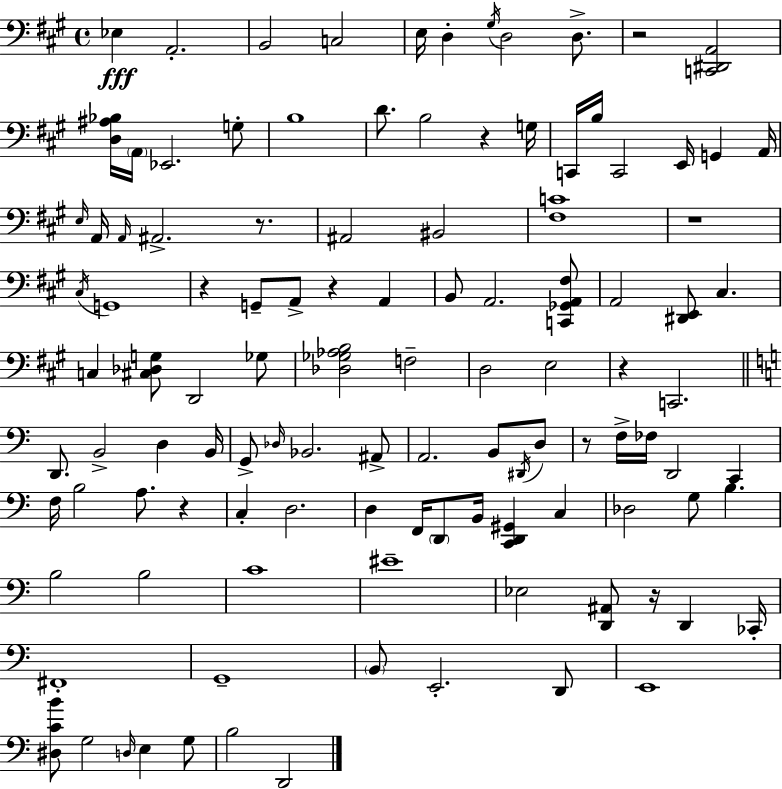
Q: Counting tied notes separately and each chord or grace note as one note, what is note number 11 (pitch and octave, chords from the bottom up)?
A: [D3,A#3,Bb3]